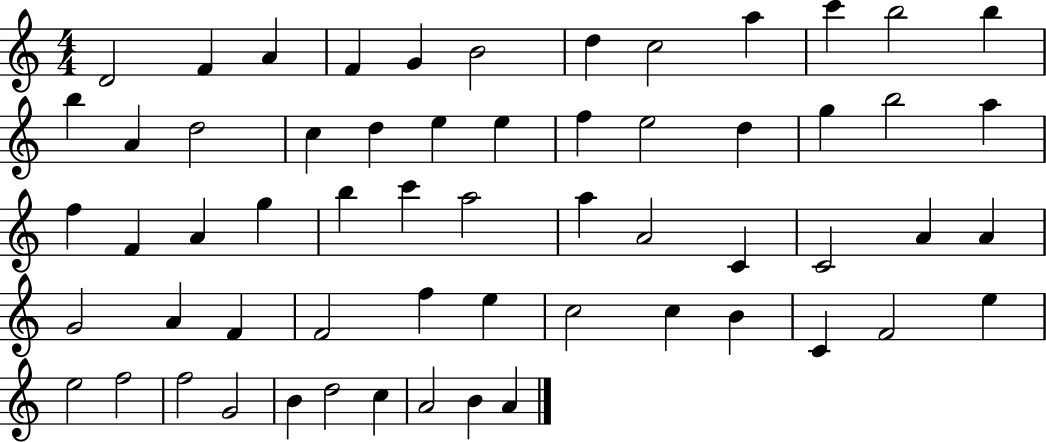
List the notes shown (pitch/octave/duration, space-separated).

D4/h F4/q A4/q F4/q G4/q B4/h D5/q C5/h A5/q C6/q B5/h B5/q B5/q A4/q D5/h C5/q D5/q E5/q E5/q F5/q E5/h D5/q G5/q B5/h A5/q F5/q F4/q A4/q G5/q B5/q C6/q A5/h A5/q A4/h C4/q C4/h A4/q A4/q G4/h A4/q F4/q F4/h F5/q E5/q C5/h C5/q B4/q C4/q F4/h E5/q E5/h F5/h F5/h G4/h B4/q D5/h C5/q A4/h B4/q A4/q